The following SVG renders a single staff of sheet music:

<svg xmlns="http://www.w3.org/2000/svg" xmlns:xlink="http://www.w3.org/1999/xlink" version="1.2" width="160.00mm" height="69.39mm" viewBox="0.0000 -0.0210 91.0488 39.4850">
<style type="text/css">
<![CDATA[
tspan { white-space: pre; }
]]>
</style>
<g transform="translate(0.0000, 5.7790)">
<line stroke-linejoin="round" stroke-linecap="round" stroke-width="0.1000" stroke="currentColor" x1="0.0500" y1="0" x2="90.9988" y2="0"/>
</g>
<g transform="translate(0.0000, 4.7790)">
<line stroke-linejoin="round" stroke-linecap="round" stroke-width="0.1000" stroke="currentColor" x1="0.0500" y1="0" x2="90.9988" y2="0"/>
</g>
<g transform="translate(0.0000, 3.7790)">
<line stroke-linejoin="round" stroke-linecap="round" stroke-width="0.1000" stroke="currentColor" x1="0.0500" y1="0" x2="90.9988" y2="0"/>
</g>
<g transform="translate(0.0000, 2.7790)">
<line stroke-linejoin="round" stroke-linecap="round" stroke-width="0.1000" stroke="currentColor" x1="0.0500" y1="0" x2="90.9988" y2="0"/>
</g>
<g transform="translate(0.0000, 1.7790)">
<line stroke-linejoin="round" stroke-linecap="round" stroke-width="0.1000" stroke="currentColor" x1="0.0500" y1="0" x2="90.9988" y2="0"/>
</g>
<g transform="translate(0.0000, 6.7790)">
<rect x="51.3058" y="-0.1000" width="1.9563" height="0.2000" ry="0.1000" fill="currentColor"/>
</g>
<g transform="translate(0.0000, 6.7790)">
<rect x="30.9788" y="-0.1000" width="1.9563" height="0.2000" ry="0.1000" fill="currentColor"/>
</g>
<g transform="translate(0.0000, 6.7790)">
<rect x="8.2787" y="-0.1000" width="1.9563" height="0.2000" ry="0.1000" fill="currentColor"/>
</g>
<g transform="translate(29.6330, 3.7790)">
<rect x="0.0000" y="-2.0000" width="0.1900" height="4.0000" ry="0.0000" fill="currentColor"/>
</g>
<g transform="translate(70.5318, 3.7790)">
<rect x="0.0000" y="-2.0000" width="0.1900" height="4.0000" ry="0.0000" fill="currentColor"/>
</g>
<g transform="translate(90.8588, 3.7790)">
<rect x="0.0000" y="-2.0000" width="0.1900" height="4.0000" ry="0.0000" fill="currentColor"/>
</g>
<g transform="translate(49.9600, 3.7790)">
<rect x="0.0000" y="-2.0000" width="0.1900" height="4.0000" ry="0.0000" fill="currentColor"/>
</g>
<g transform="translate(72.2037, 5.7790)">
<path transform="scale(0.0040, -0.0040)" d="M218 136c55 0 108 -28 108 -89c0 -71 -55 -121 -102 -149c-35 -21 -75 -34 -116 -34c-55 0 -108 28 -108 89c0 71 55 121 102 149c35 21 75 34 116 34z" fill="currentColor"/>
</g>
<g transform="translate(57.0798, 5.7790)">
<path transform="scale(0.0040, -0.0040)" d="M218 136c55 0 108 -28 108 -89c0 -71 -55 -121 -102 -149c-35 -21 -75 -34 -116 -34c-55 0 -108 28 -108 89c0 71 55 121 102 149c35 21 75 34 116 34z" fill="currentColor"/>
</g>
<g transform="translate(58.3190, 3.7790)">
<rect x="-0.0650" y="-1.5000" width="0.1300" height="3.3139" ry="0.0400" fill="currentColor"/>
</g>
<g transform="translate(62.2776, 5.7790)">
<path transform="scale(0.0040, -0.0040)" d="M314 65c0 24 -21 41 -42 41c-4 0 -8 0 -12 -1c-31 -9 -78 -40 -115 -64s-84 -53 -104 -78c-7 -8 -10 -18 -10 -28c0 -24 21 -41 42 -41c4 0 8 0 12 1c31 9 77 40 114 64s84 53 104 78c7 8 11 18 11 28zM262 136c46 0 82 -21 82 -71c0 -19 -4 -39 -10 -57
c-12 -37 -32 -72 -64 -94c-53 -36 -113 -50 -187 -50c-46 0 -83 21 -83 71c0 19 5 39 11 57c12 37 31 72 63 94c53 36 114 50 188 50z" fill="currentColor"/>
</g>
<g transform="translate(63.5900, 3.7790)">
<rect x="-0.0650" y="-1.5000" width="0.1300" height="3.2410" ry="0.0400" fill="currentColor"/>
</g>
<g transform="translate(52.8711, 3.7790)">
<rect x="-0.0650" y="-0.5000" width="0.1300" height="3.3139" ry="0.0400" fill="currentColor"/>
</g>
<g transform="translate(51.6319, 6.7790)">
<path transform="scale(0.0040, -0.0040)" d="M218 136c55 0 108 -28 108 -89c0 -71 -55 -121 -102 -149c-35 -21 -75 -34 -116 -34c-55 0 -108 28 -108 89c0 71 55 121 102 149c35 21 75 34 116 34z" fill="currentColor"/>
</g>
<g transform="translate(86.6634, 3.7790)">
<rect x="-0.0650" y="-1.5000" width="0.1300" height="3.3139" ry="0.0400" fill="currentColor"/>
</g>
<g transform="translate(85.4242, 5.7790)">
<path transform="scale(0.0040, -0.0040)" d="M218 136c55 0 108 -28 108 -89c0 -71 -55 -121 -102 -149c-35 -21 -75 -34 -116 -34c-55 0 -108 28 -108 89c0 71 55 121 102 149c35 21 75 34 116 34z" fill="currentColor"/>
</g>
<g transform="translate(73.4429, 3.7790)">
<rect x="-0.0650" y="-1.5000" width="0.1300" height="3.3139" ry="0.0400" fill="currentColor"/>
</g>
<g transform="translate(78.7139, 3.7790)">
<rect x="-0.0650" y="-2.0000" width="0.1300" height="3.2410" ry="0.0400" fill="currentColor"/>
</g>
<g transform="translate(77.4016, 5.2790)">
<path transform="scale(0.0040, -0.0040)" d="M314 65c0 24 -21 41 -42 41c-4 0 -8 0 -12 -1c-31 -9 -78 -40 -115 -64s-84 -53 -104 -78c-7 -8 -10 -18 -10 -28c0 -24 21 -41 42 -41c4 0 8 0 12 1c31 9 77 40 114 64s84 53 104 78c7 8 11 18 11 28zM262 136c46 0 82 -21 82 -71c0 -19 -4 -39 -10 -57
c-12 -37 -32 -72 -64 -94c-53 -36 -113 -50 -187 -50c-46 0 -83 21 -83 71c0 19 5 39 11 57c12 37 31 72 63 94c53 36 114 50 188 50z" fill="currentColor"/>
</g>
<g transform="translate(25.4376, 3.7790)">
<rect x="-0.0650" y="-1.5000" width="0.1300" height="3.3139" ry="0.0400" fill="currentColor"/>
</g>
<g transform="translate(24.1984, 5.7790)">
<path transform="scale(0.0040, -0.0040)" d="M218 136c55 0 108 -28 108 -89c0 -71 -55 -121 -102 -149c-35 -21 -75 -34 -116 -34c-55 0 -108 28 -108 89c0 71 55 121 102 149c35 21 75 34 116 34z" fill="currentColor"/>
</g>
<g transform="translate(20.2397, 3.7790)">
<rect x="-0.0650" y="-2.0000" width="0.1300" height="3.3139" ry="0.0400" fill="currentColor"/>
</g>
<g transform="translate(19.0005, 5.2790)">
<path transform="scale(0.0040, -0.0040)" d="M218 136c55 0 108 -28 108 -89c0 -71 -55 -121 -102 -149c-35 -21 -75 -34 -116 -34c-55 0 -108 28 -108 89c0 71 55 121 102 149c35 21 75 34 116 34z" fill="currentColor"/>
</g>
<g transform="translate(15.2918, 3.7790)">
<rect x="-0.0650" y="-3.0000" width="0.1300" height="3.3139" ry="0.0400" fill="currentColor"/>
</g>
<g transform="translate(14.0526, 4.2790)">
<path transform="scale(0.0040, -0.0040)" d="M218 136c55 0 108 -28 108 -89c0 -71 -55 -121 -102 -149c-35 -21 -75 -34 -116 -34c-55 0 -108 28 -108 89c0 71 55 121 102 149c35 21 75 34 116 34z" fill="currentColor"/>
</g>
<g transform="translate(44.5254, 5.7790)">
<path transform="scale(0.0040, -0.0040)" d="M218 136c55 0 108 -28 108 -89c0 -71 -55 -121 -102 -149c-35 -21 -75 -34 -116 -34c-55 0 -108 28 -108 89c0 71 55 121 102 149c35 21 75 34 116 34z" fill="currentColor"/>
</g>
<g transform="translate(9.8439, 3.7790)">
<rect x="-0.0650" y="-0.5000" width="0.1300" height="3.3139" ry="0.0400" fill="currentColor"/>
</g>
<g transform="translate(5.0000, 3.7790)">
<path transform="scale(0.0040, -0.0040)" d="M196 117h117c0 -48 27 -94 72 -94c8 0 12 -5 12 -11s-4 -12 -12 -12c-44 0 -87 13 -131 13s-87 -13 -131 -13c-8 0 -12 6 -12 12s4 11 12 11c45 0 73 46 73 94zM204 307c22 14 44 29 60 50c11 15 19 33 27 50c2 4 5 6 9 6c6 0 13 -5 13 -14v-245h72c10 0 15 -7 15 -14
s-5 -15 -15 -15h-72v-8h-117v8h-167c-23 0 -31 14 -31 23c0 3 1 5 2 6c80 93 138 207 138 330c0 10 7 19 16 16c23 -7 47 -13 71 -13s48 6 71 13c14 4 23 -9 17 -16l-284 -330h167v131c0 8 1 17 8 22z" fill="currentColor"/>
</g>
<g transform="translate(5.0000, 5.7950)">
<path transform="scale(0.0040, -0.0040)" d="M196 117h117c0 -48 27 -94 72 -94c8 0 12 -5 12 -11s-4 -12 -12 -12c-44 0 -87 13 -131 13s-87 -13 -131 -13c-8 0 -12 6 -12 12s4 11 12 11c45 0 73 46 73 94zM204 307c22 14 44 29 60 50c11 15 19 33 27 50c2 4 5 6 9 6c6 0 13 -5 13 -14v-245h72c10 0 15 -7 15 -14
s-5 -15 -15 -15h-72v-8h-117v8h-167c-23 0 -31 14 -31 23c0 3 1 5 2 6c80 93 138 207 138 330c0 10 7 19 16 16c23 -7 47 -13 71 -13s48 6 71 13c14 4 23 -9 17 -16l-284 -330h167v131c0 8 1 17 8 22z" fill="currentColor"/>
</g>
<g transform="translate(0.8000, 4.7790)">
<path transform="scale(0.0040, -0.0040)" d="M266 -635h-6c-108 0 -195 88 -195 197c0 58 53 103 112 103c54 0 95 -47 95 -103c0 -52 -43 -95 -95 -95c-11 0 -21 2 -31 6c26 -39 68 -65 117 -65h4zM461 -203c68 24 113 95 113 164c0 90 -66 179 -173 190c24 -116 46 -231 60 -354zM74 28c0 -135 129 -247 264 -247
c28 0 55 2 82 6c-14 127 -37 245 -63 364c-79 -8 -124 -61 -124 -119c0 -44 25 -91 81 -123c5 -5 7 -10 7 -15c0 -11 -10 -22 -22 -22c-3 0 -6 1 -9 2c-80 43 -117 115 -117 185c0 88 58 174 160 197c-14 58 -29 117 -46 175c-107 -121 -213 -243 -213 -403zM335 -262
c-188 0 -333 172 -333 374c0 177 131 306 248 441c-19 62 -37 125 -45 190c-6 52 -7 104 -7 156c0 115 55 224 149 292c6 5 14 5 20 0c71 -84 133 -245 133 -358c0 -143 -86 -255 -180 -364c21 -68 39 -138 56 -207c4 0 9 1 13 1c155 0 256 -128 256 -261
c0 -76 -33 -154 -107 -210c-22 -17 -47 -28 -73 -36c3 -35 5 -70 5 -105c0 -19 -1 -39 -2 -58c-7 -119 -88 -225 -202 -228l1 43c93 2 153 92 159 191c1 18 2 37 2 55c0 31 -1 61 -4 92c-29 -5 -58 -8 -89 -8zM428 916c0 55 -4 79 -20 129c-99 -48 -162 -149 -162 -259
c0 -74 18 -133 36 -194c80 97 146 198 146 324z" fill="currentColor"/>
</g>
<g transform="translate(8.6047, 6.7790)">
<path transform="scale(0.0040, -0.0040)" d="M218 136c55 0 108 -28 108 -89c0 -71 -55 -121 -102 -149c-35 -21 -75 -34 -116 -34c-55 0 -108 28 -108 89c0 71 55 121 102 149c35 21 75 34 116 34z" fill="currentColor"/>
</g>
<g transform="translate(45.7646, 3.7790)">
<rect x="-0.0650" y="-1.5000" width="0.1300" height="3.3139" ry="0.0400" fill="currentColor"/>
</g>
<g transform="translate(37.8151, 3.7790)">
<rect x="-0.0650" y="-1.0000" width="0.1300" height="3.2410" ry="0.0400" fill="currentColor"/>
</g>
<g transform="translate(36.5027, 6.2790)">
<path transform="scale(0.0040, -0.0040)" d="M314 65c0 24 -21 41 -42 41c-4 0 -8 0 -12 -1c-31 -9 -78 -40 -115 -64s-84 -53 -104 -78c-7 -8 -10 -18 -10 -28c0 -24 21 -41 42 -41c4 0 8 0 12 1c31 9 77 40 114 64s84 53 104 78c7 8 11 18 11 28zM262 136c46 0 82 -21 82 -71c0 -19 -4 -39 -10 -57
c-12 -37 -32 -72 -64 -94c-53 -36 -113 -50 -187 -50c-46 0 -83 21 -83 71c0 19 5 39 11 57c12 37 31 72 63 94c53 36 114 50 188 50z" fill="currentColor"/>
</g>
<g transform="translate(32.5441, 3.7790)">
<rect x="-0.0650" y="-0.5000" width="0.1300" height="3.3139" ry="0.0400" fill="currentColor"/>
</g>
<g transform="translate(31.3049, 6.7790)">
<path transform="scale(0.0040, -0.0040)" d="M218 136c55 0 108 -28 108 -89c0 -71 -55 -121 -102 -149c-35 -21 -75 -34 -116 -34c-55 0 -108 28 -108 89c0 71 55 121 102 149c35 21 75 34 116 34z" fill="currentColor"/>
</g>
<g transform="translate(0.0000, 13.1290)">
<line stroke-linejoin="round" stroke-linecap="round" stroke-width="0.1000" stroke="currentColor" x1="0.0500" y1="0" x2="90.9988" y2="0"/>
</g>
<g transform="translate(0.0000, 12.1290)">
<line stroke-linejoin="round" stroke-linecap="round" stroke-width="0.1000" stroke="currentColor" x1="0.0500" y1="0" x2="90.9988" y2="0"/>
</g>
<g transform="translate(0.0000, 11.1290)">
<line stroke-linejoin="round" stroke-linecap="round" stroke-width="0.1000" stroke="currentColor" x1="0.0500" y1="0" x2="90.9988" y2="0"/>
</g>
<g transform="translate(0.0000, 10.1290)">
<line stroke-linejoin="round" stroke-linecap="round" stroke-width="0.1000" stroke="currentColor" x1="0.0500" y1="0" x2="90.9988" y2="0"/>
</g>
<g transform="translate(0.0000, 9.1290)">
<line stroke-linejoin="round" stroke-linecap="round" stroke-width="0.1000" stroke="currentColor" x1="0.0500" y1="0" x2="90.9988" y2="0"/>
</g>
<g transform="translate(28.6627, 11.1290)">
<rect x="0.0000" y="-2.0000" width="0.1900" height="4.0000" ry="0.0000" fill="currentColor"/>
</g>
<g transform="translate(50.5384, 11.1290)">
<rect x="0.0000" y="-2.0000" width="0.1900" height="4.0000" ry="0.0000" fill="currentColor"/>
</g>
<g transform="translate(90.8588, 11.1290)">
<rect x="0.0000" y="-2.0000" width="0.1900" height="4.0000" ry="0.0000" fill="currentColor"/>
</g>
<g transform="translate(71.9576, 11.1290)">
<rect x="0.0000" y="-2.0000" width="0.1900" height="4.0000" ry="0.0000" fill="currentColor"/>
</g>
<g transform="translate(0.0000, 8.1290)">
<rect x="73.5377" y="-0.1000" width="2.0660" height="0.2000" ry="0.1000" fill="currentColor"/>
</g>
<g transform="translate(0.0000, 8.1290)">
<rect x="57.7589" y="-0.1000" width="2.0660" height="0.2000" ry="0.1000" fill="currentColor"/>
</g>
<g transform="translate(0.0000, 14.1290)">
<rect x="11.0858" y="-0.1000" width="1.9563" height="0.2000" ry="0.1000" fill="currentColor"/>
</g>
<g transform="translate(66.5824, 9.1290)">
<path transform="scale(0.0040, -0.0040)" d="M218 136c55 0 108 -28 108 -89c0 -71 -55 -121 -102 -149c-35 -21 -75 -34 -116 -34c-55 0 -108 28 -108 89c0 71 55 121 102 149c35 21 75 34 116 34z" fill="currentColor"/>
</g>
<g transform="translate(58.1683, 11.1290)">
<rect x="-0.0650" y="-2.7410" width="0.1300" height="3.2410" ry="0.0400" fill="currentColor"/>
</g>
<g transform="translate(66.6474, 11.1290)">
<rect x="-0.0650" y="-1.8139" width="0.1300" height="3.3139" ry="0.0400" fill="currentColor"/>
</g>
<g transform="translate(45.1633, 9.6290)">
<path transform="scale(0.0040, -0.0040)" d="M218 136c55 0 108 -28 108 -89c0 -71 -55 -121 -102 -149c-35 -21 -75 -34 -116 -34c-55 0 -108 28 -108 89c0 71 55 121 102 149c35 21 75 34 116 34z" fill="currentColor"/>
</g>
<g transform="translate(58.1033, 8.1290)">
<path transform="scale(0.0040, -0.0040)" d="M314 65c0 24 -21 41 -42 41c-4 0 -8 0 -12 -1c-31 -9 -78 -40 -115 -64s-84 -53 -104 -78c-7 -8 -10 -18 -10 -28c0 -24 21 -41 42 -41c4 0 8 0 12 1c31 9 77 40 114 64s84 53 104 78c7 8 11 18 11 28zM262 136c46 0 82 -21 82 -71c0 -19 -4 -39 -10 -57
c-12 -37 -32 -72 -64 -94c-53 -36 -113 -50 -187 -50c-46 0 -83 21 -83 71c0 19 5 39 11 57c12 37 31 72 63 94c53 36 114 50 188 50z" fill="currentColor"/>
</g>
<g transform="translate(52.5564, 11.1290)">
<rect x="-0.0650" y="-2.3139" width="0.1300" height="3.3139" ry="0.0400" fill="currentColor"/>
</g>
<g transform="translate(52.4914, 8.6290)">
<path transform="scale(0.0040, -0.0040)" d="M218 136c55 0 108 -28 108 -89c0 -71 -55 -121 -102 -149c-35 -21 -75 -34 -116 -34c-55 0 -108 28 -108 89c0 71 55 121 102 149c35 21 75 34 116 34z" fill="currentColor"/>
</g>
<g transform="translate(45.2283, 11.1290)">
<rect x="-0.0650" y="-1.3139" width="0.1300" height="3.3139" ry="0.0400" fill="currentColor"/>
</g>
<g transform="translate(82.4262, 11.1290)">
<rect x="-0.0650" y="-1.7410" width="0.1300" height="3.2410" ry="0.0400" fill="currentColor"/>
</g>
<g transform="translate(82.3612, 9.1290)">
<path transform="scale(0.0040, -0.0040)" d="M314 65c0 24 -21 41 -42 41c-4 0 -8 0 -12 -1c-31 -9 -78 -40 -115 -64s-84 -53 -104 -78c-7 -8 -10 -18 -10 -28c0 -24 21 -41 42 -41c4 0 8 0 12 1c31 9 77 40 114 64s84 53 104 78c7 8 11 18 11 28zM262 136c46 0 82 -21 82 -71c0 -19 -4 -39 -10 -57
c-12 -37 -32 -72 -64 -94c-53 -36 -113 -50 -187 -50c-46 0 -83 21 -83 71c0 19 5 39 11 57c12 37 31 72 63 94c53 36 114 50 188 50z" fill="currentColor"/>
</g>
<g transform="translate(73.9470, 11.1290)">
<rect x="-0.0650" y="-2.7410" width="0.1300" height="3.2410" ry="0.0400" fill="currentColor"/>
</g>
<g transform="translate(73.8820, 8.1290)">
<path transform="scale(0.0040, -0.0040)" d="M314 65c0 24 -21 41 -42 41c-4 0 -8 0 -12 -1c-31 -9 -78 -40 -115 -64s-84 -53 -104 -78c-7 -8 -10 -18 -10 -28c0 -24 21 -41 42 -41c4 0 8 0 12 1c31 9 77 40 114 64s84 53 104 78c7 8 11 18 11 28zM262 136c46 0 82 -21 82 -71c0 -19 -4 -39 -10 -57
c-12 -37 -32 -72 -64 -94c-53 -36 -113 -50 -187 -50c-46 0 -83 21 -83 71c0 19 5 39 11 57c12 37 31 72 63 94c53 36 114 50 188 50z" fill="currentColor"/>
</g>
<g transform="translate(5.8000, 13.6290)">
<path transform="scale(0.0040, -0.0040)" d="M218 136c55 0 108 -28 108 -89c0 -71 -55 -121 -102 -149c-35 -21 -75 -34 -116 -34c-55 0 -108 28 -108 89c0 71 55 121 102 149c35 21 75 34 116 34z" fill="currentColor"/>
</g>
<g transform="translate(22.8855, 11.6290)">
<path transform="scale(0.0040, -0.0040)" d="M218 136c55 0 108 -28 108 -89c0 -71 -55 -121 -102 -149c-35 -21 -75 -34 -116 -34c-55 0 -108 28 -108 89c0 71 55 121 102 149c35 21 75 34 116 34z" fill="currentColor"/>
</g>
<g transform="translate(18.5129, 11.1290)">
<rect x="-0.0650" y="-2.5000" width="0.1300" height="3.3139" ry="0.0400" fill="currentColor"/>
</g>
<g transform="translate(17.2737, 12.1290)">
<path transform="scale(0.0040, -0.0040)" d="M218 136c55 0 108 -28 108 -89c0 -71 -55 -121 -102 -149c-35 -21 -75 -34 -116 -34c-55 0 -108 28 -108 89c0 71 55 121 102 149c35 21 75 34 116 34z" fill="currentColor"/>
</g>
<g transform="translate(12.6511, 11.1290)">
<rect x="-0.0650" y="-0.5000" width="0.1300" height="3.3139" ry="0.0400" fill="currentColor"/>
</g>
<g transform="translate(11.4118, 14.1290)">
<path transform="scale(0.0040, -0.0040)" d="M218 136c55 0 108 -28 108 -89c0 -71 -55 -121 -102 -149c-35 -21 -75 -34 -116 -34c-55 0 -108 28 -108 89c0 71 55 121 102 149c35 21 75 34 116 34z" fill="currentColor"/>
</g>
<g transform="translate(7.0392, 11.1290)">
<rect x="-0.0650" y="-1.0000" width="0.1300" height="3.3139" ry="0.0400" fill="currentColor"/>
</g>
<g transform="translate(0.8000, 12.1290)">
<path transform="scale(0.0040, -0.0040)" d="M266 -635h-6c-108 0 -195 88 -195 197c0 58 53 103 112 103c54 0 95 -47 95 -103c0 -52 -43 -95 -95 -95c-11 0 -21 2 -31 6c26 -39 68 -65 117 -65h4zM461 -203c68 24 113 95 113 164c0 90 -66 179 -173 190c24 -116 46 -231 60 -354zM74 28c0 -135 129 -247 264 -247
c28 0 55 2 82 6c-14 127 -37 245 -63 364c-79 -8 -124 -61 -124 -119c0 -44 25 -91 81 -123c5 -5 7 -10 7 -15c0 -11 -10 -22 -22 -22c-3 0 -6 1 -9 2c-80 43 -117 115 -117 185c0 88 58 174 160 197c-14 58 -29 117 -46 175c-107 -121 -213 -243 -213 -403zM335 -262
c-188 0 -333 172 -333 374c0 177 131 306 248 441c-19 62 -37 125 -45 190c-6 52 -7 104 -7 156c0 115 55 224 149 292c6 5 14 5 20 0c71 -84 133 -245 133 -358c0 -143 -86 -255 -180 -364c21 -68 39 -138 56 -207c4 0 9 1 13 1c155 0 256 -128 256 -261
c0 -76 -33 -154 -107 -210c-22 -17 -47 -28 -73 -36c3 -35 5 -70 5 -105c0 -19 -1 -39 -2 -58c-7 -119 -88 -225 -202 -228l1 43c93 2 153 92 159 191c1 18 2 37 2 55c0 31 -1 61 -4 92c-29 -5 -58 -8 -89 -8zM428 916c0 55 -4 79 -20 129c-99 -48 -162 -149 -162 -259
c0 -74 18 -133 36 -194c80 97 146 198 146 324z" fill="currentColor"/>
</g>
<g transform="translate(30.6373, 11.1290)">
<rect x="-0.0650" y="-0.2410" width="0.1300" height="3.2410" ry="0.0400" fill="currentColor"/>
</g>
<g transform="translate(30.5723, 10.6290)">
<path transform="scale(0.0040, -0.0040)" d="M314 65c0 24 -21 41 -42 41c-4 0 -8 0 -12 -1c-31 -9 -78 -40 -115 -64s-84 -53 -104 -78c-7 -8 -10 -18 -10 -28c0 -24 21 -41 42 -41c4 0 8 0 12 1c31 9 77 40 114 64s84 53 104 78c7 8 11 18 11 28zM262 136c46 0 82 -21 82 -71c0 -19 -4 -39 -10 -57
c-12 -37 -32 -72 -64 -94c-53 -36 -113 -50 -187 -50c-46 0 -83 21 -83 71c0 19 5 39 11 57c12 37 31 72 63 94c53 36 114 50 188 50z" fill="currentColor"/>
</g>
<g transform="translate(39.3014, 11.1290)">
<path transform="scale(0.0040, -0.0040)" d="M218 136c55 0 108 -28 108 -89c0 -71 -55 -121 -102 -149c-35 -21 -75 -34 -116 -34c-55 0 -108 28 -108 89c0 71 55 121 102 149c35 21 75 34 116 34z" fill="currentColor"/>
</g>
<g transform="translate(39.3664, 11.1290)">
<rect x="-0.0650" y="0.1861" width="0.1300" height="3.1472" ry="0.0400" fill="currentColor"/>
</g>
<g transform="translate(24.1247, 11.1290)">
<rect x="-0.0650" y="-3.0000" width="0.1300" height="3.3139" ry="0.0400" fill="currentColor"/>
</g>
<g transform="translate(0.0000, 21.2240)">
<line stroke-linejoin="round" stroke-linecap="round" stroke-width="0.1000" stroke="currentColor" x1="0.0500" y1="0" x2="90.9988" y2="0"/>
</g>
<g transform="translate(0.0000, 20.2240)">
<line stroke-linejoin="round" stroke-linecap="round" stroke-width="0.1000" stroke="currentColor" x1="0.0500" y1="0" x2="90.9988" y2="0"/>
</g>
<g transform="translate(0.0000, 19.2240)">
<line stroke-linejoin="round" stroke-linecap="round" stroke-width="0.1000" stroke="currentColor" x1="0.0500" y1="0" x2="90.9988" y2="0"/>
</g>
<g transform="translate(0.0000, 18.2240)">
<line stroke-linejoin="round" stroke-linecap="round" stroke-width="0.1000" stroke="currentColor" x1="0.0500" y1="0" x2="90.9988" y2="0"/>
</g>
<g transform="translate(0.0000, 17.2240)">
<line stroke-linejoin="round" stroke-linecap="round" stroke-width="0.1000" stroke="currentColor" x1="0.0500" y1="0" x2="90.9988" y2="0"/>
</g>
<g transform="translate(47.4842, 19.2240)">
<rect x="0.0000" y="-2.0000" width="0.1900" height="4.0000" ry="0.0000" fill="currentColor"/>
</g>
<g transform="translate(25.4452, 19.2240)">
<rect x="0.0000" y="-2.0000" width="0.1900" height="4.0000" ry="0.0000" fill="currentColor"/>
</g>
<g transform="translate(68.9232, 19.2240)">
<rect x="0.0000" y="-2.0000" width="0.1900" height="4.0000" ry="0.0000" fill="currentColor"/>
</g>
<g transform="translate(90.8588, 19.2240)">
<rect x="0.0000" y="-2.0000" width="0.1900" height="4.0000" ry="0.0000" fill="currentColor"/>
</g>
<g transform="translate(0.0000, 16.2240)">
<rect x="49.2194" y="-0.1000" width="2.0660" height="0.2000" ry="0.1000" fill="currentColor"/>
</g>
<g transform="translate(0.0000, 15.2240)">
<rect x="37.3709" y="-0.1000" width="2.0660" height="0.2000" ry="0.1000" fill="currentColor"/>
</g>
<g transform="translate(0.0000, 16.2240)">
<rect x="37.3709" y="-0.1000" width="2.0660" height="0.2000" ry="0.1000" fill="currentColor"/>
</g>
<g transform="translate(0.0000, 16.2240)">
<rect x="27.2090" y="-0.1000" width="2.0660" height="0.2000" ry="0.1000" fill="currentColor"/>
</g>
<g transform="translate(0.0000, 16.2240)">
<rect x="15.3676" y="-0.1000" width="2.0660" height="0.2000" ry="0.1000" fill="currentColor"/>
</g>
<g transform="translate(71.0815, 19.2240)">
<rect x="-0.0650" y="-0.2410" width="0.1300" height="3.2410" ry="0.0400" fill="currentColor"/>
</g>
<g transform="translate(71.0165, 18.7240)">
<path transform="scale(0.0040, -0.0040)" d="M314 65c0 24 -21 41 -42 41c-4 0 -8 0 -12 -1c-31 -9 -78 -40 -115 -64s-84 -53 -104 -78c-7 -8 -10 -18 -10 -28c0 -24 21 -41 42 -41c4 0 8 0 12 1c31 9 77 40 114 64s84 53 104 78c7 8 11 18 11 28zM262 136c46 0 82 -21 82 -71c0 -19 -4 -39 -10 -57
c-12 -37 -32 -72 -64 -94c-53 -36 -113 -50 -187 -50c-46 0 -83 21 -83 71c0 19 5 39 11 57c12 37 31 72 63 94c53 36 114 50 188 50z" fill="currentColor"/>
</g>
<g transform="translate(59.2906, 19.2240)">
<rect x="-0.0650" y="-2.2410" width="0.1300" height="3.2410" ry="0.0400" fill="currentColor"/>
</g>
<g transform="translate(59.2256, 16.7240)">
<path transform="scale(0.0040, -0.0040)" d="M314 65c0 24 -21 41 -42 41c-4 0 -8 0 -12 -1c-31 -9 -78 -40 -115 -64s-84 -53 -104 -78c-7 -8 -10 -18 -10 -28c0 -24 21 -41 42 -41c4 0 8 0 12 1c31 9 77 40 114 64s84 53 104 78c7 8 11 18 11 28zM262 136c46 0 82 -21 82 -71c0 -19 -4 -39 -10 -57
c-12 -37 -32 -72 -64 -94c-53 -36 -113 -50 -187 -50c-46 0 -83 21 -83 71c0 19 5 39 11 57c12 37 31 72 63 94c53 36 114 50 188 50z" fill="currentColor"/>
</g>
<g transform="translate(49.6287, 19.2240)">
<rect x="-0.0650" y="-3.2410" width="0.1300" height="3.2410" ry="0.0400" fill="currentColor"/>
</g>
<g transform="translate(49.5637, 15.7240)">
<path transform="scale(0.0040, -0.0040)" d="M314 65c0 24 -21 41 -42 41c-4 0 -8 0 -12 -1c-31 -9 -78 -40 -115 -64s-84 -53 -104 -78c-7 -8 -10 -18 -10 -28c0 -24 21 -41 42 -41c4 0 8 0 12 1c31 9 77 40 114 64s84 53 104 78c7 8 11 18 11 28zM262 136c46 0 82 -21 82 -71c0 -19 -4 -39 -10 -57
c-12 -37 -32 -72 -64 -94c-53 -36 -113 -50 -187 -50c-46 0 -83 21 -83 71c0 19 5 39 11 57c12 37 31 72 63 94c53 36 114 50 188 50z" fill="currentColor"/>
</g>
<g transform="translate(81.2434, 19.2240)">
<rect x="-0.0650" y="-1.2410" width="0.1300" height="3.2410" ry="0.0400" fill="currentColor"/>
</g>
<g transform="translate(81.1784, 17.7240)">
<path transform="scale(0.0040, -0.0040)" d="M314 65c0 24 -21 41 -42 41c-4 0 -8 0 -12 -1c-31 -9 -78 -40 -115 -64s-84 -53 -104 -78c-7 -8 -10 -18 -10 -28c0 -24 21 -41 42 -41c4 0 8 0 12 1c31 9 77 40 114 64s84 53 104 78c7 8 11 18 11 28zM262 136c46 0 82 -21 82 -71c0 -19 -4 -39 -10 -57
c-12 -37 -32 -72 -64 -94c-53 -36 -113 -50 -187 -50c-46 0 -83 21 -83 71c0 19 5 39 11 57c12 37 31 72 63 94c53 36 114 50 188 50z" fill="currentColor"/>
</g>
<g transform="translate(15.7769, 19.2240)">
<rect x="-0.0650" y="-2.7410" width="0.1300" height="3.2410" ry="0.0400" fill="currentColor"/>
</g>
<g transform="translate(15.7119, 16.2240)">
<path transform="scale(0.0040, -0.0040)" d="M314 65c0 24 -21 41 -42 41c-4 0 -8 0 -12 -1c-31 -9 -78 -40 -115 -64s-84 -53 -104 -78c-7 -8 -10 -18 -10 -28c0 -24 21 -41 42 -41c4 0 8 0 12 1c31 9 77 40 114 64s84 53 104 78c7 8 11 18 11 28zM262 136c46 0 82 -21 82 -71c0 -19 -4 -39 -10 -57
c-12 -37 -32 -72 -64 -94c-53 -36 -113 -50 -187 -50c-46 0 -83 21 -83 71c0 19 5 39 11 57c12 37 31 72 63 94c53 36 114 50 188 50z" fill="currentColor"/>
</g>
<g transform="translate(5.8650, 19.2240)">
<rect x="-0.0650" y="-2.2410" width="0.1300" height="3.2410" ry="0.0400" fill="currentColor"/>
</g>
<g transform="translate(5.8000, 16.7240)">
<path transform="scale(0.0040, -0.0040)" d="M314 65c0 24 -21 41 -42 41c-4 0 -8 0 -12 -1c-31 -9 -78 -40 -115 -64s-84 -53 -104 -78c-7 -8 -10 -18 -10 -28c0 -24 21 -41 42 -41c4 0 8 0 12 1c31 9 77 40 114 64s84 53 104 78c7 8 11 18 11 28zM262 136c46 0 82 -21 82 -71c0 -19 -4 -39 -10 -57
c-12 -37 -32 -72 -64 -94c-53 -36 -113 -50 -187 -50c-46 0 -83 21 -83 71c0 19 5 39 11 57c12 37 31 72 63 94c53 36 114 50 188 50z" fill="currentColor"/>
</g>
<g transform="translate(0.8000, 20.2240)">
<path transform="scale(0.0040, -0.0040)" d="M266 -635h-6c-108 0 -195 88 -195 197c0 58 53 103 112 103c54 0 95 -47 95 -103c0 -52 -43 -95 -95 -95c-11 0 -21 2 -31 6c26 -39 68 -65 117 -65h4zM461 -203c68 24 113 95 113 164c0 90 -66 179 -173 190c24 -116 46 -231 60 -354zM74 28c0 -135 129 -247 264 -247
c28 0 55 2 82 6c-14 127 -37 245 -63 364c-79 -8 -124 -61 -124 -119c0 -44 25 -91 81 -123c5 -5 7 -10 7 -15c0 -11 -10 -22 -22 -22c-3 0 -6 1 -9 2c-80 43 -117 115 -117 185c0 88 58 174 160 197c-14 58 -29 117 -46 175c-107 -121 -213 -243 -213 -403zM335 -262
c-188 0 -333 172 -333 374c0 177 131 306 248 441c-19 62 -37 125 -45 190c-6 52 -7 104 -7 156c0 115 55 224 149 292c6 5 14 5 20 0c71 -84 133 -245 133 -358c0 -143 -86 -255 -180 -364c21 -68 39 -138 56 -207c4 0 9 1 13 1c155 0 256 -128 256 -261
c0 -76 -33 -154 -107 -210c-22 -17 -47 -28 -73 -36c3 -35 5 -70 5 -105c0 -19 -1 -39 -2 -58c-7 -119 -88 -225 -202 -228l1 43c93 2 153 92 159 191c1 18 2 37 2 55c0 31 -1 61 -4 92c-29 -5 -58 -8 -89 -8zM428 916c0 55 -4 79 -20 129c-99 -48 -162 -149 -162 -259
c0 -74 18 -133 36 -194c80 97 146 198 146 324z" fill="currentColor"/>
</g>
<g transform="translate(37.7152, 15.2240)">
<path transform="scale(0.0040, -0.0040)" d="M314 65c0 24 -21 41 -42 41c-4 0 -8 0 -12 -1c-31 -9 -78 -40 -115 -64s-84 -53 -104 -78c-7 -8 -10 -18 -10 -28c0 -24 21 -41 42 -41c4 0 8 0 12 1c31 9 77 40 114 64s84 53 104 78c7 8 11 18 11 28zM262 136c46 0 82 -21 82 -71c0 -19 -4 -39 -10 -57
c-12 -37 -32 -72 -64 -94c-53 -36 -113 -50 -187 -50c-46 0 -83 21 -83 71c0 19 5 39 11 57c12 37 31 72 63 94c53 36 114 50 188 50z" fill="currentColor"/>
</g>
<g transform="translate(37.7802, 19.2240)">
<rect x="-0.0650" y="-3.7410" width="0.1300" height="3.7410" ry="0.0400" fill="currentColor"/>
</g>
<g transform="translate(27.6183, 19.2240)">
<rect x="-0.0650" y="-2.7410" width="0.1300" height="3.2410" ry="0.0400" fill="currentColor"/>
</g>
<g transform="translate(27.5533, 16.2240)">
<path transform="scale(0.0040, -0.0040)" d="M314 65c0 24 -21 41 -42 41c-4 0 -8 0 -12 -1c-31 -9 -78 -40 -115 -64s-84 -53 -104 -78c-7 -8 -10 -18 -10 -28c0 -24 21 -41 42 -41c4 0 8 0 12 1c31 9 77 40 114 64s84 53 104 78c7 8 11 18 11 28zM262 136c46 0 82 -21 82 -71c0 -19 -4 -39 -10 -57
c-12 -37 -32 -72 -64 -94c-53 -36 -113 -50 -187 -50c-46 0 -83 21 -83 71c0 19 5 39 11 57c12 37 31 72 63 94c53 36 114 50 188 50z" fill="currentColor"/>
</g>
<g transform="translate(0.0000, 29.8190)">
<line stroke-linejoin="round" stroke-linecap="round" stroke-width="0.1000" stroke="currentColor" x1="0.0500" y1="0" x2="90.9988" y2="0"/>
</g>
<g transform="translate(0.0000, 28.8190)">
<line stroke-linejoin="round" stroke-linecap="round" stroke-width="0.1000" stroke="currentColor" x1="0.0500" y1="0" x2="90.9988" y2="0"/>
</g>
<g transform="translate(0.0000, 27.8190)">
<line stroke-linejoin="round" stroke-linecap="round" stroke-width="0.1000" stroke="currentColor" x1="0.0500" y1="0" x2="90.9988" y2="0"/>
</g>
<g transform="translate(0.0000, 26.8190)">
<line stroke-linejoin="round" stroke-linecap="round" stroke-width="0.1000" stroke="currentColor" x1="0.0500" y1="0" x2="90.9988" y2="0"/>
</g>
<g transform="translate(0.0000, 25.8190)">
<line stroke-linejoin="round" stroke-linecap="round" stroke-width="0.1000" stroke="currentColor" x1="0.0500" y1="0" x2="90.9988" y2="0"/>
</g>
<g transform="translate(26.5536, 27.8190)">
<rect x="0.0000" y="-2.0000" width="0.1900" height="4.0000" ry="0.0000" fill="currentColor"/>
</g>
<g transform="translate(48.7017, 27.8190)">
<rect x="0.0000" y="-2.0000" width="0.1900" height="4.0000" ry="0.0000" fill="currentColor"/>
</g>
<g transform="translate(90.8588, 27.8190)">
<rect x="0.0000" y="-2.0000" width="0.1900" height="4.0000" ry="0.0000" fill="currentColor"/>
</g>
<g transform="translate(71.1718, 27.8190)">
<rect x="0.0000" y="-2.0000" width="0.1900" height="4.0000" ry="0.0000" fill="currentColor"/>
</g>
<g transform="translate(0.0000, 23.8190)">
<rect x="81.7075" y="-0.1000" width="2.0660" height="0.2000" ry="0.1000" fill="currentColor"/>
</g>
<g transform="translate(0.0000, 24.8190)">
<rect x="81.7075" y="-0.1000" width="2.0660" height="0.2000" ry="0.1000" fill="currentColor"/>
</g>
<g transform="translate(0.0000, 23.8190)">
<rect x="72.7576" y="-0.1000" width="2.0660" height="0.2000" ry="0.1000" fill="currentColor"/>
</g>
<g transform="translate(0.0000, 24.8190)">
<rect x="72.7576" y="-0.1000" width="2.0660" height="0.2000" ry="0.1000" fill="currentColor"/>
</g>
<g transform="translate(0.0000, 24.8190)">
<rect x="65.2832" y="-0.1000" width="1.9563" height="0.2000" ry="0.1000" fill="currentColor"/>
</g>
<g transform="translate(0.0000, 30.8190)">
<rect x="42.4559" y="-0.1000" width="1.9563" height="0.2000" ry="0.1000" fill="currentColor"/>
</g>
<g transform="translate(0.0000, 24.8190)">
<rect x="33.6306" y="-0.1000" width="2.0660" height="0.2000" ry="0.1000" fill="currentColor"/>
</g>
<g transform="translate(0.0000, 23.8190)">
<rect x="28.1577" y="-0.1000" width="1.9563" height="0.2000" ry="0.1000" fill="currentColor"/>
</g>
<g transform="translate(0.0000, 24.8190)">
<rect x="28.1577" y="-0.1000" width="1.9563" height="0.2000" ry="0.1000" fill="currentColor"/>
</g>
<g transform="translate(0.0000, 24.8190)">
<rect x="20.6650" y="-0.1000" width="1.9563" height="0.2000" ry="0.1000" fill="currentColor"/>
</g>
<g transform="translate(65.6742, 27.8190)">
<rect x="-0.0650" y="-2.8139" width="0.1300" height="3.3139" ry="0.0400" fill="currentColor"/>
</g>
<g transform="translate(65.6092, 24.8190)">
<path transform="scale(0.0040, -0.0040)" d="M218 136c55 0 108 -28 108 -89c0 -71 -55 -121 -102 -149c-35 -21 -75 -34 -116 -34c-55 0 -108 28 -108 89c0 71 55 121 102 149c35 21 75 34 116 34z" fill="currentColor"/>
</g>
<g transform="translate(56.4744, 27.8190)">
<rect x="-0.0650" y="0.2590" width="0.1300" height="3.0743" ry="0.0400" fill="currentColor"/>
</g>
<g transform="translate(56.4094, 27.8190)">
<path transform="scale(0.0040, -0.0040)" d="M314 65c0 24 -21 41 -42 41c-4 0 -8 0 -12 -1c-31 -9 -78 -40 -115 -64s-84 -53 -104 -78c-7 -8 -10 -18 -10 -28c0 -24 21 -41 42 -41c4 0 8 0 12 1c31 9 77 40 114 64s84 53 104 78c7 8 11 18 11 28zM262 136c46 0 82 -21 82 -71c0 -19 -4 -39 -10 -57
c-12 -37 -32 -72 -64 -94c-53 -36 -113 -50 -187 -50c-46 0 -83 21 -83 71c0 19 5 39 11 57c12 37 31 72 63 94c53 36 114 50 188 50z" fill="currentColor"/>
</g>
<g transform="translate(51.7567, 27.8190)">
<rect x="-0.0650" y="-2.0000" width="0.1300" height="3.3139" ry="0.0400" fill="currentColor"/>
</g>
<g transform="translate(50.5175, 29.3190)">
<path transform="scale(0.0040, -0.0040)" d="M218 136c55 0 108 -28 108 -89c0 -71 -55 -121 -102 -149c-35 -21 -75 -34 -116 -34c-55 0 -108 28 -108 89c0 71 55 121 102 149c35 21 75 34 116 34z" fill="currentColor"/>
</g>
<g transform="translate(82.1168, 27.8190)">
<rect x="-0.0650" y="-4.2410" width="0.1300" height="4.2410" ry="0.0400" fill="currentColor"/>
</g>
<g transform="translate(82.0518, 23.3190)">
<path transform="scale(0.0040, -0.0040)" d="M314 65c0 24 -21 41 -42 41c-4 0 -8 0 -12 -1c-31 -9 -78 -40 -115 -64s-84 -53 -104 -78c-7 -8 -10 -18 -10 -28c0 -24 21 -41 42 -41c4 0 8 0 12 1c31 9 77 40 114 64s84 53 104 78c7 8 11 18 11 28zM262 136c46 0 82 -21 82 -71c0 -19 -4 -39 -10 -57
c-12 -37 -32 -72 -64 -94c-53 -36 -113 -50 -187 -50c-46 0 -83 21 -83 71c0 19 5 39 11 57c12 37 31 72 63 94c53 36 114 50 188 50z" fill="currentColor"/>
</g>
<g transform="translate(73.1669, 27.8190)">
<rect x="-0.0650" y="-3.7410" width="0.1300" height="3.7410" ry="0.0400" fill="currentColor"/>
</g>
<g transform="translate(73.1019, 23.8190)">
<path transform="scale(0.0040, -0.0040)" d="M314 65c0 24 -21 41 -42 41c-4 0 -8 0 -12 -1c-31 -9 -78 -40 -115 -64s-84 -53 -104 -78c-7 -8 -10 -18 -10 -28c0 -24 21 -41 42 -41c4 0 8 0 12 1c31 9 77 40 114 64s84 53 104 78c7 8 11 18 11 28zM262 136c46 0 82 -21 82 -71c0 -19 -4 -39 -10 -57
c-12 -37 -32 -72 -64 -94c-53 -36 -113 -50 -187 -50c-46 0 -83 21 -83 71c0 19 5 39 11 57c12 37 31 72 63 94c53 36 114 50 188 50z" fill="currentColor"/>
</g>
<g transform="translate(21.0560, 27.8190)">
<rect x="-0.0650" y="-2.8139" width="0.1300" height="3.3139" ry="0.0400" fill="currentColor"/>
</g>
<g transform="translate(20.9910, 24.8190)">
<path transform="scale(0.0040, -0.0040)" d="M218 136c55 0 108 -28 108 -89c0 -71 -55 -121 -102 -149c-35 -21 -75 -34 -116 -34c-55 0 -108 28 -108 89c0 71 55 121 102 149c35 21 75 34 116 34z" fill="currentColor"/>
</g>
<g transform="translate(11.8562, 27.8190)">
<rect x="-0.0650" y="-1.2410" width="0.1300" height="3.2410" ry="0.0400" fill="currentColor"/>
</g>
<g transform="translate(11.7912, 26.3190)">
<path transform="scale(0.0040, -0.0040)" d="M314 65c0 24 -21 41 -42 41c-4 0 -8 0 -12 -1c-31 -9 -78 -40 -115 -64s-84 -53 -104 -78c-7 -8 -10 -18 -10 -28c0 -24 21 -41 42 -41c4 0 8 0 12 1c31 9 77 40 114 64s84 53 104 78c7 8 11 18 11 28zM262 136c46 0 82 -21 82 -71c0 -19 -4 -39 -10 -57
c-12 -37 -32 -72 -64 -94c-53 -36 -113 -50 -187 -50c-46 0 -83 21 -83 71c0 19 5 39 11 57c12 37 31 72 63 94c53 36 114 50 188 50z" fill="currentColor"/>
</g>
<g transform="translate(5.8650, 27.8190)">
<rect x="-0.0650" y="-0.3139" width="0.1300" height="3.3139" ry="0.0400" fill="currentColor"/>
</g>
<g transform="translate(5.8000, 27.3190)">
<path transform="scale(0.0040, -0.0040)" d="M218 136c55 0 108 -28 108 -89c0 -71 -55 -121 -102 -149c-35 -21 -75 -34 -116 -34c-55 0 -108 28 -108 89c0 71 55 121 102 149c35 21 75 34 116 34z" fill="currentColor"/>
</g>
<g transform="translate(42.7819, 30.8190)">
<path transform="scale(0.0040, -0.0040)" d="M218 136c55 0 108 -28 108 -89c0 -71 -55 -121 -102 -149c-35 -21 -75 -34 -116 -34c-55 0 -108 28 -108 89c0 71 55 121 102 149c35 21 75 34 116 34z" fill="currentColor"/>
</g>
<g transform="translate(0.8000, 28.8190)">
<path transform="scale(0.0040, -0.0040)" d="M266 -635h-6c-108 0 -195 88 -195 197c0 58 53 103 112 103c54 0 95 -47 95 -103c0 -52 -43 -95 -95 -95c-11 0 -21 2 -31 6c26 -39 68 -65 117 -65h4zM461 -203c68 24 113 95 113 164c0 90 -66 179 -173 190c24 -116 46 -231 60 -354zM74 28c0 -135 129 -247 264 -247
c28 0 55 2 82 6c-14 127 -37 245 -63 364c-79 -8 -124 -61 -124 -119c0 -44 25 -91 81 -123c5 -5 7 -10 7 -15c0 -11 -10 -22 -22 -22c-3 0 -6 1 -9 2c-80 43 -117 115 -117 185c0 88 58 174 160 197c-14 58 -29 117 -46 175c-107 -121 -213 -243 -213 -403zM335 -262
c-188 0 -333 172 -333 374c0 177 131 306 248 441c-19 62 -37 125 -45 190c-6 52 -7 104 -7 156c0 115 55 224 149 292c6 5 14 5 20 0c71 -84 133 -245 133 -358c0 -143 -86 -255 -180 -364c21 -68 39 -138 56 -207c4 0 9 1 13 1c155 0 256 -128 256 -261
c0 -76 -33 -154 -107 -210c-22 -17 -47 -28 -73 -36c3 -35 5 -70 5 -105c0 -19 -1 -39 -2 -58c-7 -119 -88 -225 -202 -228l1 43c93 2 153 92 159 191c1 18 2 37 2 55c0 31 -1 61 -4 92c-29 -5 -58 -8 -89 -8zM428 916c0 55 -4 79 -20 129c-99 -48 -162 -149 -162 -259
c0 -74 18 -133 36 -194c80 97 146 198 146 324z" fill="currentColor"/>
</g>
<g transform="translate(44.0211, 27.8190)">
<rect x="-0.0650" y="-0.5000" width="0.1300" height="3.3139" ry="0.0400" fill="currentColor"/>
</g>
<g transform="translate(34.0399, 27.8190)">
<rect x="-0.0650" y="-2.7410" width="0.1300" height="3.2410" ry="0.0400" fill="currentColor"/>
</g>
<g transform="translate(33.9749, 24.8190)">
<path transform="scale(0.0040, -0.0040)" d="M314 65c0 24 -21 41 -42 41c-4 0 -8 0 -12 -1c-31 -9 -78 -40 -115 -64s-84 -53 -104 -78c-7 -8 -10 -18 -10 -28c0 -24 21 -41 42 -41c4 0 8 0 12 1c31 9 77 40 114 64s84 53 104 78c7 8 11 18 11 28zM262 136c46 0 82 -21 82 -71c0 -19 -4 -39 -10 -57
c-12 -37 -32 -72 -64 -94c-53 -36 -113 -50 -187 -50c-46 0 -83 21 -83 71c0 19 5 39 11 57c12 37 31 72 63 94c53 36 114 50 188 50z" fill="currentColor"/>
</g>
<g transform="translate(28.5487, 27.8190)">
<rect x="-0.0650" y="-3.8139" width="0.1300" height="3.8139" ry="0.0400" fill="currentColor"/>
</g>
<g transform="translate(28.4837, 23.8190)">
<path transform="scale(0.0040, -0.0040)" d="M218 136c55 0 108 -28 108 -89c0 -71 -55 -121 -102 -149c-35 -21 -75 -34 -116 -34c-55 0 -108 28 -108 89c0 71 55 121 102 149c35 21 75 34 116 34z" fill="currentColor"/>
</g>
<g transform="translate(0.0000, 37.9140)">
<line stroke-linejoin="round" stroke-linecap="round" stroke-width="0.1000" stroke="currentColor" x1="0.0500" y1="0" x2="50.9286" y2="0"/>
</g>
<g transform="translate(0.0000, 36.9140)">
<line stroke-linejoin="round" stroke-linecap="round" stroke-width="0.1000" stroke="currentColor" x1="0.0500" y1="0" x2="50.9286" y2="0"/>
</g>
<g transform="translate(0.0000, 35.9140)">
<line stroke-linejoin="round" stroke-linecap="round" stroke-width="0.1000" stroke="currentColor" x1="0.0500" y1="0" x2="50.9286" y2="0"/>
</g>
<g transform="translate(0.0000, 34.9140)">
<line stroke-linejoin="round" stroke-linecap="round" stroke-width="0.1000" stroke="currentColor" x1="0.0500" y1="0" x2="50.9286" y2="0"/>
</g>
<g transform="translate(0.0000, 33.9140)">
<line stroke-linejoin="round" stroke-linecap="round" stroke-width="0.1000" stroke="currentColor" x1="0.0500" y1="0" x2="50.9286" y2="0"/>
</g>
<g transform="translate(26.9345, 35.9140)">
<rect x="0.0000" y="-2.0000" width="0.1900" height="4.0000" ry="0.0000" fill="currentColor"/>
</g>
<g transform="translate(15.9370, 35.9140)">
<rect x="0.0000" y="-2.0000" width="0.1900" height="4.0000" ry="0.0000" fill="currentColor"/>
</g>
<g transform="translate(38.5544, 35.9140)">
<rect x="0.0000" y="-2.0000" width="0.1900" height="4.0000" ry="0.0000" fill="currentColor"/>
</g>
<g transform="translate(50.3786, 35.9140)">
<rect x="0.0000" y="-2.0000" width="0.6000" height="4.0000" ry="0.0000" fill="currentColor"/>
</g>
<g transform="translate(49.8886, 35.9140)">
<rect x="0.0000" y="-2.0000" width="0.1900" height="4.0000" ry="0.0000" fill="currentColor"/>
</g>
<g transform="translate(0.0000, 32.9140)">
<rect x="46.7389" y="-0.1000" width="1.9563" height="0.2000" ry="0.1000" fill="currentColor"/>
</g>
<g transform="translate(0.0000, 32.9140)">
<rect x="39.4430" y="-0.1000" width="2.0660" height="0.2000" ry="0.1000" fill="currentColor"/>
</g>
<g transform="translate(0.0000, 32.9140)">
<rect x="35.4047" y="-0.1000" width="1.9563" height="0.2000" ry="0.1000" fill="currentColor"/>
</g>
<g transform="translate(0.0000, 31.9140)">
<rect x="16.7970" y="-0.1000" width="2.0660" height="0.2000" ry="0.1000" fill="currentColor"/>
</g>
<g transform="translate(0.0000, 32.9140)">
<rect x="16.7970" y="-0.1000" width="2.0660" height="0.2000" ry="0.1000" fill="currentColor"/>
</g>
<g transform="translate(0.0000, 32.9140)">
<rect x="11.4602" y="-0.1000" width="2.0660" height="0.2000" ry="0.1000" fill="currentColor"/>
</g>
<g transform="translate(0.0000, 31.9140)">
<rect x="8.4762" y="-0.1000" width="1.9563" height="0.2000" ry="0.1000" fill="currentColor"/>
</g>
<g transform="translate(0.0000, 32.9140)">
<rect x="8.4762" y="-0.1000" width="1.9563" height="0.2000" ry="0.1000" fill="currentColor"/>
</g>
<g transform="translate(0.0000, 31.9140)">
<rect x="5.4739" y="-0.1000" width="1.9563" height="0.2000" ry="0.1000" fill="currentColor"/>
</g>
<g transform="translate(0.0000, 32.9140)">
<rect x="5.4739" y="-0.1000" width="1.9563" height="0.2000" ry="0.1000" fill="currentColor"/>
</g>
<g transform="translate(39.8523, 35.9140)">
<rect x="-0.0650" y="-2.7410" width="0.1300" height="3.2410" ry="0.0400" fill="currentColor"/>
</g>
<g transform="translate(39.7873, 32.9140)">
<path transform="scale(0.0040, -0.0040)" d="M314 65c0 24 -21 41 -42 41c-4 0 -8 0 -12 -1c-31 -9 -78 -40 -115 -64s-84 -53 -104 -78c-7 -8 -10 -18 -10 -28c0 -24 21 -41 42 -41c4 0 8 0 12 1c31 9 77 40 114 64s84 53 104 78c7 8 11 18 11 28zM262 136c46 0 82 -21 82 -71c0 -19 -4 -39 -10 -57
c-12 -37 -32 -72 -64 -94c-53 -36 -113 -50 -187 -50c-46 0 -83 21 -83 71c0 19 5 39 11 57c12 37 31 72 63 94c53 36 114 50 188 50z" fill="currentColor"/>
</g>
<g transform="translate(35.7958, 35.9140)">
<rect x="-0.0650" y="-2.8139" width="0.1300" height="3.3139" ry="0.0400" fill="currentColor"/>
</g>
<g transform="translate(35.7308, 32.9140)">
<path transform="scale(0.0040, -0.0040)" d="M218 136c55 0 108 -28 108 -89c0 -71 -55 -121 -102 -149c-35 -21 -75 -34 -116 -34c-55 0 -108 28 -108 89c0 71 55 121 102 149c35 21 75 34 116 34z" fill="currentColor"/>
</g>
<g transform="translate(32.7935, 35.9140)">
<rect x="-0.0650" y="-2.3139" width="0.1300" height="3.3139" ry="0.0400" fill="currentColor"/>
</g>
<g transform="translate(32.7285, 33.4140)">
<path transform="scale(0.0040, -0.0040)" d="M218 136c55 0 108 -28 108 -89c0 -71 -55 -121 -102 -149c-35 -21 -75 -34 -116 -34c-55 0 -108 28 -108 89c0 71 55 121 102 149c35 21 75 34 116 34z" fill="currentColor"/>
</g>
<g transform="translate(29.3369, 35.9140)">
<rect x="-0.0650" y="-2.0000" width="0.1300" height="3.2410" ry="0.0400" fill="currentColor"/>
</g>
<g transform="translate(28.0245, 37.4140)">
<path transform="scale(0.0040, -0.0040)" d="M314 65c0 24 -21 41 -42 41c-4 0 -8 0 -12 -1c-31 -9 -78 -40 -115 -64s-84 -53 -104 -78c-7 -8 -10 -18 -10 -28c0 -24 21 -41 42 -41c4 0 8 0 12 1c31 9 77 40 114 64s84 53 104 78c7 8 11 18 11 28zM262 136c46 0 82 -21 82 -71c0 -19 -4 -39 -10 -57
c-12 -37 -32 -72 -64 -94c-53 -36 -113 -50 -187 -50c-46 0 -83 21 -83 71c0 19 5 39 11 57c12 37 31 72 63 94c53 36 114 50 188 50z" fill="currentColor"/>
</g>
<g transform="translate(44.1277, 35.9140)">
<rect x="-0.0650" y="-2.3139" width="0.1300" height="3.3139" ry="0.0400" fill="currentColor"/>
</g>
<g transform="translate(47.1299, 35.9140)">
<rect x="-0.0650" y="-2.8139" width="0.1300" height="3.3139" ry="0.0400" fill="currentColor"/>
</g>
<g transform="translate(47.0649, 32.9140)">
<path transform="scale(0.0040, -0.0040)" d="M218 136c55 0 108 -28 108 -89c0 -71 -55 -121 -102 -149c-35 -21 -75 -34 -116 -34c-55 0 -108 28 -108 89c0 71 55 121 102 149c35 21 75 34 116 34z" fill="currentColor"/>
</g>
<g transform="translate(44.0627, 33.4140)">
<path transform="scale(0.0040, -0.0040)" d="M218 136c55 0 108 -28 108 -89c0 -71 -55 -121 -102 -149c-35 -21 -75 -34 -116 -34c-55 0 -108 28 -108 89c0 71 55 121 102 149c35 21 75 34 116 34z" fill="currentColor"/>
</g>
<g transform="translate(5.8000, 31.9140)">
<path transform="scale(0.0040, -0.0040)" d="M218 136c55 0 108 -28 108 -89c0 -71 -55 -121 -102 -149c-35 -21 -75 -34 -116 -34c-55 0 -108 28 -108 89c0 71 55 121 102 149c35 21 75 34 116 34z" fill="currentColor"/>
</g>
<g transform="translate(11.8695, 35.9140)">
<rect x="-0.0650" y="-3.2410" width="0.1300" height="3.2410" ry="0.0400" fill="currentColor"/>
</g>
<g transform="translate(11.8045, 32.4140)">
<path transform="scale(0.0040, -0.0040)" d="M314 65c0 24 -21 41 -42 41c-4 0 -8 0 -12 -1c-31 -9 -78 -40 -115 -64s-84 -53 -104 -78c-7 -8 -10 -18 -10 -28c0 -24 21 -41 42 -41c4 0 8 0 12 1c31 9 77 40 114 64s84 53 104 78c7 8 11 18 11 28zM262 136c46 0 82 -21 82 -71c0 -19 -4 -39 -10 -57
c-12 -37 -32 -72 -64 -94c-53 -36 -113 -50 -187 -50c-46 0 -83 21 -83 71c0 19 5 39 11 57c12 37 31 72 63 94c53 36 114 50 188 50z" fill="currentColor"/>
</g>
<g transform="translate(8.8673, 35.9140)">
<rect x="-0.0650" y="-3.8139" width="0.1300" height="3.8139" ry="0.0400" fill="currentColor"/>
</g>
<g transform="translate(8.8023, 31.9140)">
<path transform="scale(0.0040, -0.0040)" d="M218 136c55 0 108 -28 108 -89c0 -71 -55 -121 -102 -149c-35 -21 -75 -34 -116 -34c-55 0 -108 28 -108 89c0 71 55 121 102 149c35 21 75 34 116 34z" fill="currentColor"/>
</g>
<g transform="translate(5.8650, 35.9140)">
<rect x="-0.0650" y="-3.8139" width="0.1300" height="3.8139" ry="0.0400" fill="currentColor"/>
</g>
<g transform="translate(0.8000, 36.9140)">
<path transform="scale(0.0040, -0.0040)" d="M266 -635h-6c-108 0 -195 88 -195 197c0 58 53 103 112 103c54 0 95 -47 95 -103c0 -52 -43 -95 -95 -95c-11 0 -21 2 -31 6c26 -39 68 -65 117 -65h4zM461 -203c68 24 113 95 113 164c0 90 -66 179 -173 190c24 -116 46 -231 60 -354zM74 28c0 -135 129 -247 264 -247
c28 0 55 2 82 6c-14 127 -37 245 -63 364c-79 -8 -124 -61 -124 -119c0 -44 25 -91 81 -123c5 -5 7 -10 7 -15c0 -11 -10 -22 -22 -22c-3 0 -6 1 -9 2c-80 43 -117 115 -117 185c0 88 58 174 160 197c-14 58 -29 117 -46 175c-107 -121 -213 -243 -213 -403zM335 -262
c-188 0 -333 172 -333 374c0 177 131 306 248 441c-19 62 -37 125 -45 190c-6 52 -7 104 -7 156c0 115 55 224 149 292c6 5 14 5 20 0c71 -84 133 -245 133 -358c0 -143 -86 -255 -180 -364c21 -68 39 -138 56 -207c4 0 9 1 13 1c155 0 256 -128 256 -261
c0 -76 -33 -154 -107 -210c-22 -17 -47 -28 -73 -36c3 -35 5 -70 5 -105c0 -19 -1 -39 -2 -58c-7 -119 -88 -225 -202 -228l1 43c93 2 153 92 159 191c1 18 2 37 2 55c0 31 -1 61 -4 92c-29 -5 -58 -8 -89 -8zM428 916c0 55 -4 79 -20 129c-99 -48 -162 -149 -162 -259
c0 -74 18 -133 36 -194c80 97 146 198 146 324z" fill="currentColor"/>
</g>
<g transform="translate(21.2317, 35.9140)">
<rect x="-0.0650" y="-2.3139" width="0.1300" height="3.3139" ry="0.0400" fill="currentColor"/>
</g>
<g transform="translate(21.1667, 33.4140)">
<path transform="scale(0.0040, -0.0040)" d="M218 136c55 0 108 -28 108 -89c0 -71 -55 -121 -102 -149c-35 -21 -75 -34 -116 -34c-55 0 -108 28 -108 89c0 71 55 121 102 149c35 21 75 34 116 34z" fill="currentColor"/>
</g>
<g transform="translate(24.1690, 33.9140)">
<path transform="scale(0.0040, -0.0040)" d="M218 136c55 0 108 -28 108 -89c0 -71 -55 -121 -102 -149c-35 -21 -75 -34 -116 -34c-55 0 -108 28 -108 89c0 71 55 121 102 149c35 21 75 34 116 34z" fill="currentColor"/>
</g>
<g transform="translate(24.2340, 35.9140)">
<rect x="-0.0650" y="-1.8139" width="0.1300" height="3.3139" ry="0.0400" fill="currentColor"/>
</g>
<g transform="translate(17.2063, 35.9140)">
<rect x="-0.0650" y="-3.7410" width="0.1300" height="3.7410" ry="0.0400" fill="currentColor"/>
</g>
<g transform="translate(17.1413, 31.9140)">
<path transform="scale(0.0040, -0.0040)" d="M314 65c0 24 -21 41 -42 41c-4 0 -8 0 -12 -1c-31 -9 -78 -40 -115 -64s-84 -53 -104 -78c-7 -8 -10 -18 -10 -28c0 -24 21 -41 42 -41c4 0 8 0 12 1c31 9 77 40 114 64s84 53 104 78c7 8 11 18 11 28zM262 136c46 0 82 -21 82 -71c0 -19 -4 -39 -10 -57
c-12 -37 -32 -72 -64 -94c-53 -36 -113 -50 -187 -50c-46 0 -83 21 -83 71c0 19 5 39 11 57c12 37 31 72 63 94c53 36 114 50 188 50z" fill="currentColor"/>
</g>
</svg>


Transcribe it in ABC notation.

X:1
T:
M:4/4
L:1/8
K:C
C2 A2 F2 E2 | C2 D4 E2 | C2 E2 E4 | E2 F4 E2 |
D2 C2 G2 A2 | c4 B2 e2 | g2 a4 f2 | a4 f4 |
g4 a4 | a4 c'4 | b4 g4 | c4 e4 |
c2 e4 a2 | c'2 a4 C2 | F2 B4 a2 | c'4 d'4 |
c'2 c'2 b4 | c'4 g2 f2 | F4 g2 a2 | a4 g2 a2 |]